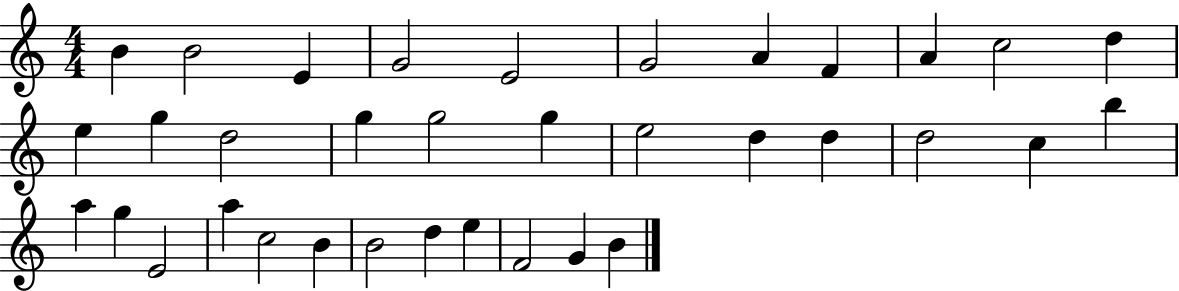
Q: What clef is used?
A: treble